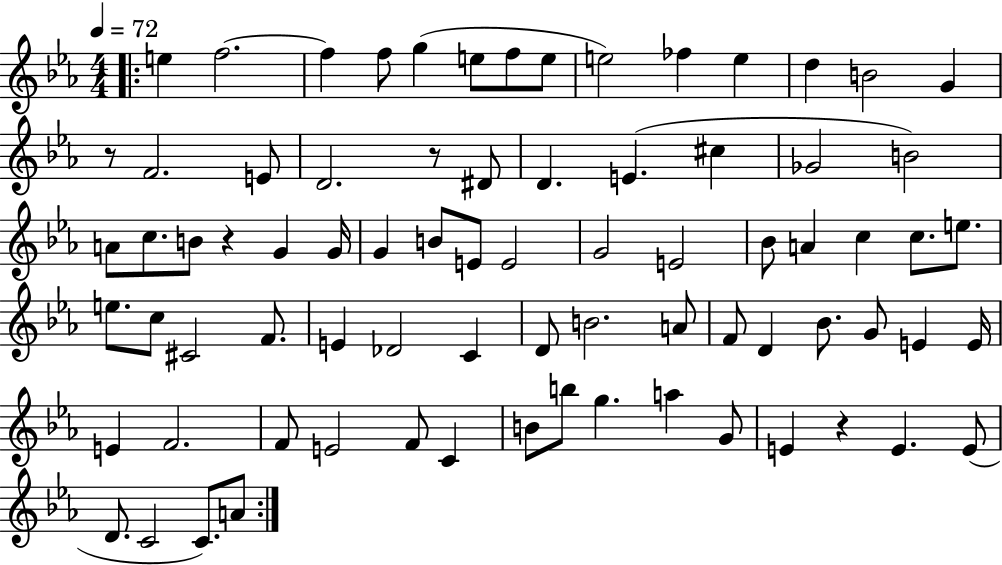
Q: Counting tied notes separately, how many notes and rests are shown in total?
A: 77